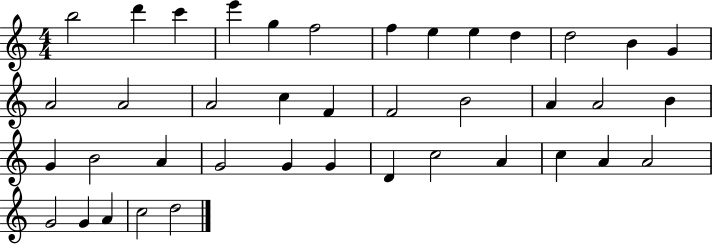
{
  \clef treble
  \numericTimeSignature
  \time 4/4
  \key c \major
  b''2 d'''4 c'''4 | e'''4 g''4 f''2 | f''4 e''4 e''4 d''4 | d''2 b'4 g'4 | \break a'2 a'2 | a'2 c''4 f'4 | f'2 b'2 | a'4 a'2 b'4 | \break g'4 b'2 a'4 | g'2 g'4 g'4 | d'4 c''2 a'4 | c''4 a'4 a'2 | \break g'2 g'4 a'4 | c''2 d''2 | \bar "|."
}